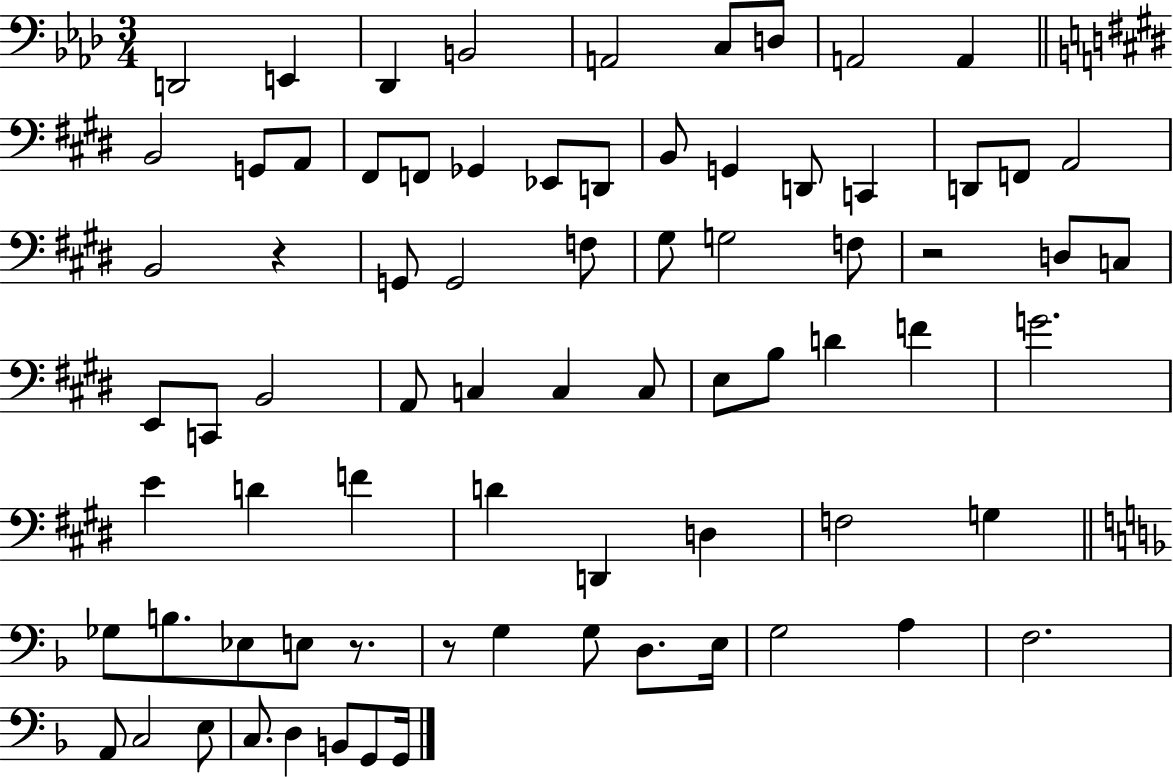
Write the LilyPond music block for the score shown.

{
  \clef bass
  \numericTimeSignature
  \time 3/4
  \key aes \major
  d,2 e,4 | des,4 b,2 | a,2 c8 d8 | a,2 a,4 | \break \bar "||" \break \key e \major b,2 g,8 a,8 | fis,8 f,8 ges,4 ees,8 d,8 | b,8 g,4 d,8 c,4 | d,8 f,8 a,2 | \break b,2 r4 | g,8 g,2 f8 | gis8 g2 f8 | r2 d8 c8 | \break e,8 c,8 b,2 | a,8 c4 c4 c8 | e8 b8 d'4 f'4 | g'2. | \break e'4 d'4 f'4 | d'4 d,4 d4 | f2 g4 | \bar "||" \break \key d \minor ges8 b8. ees8 e8 r8. | r8 g4 g8 d8. e16 | g2 a4 | f2. | \break a,8 c2 e8 | c8. d4 b,8 g,8 g,16 | \bar "|."
}